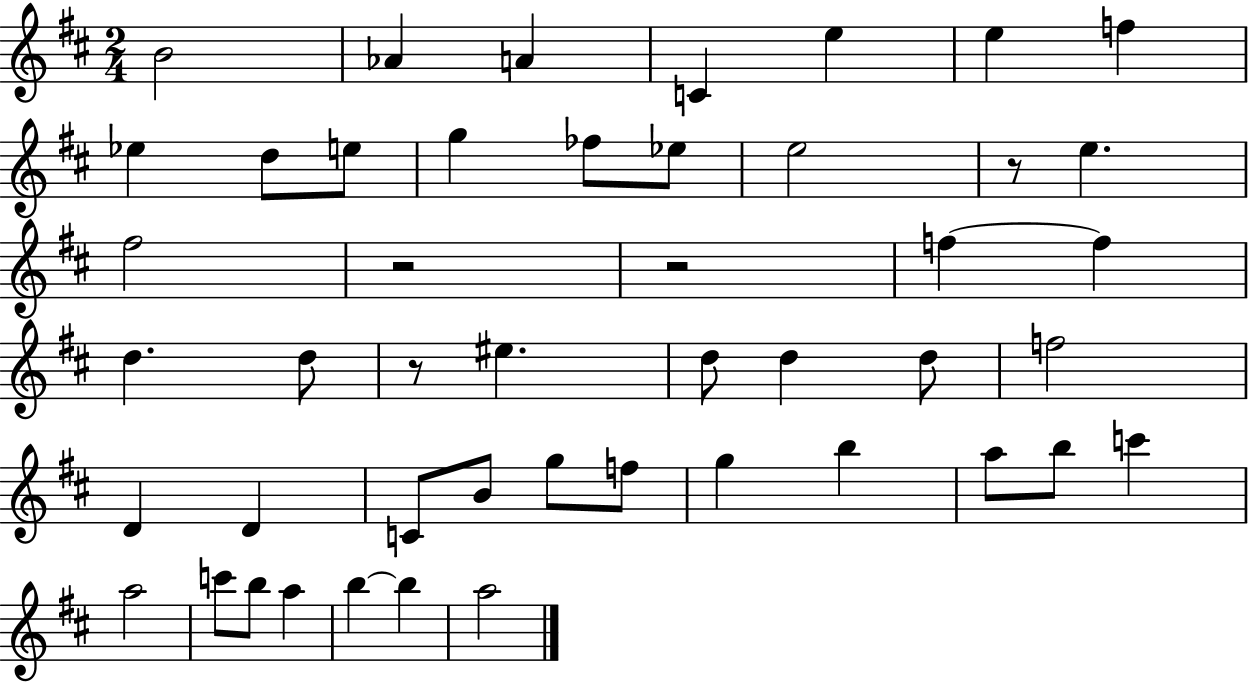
X:1
T:
M:2/4
L:1/8
K:D
B4 | _A2 =A2 | =C2 e2 | e2 =f2 |
_e2 d =e | g2 _f _e | e4 | z e3 |
f4 | z4 | z4 | =f2- =f2 |
d3 d | z ^e3 | d d2 d | =f4 |
D2 D2 | =C B g =f | g2 b2 | a b =c'2 |
a4 | =c' b a2 | b2- b2 | a4 |]